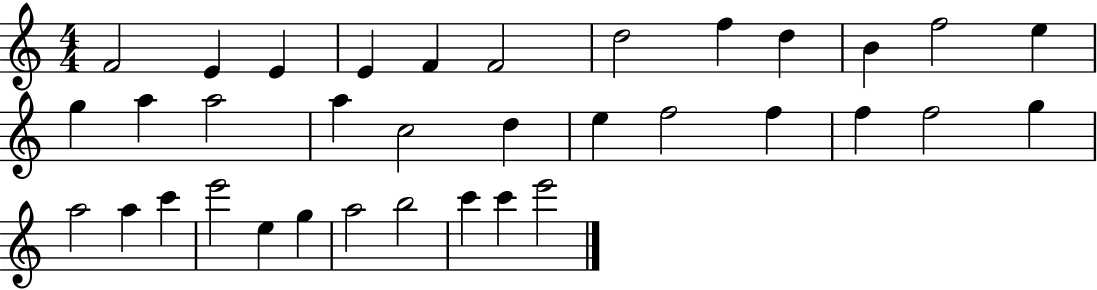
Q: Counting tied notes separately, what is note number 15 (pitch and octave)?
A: A5